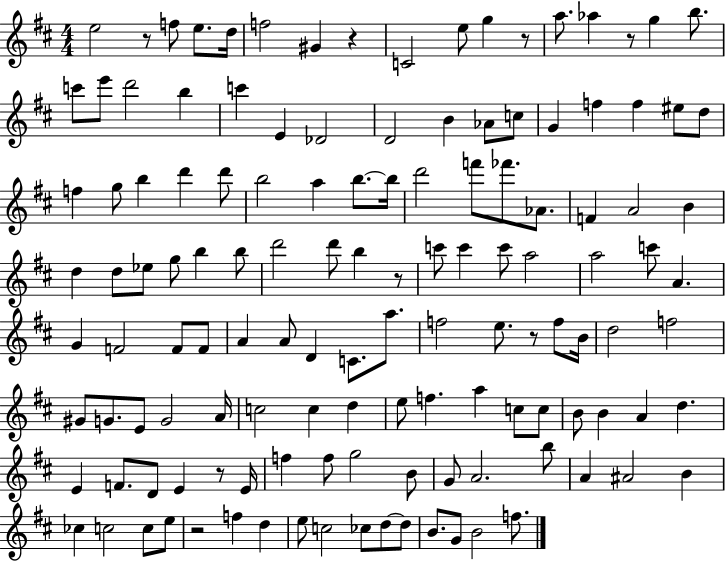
X:1
T:
M:4/4
L:1/8
K:D
e4 z =f e3/2 d/2 | =f4 ^G2 z2 | =C4 e g2 z | a3/2 _a2 z g2 b3/2 |
=c' e' d'4 b2 | =c'2 E2 _D4 | D4 B2 _A =c | G2 =f2 =f2 ^e d |
=f2 g b2 d'2 d' | b4 a2 b3/2- b/2 | d'4 =f' _f'3/2 _A3/2 | =F2 A4 B2 |
d2 d _e g b2 b | d'4 d' b2 z | =c' =c'2 =c' a4 | a4 =c' A3 |
G2 =F4 =F =F | A2 A D2 =C3/2 a3/2 | =f4 e3/2 z =f B/2 | d4 =f4 |
^G =G3/2 E =G4 A/2 | =c4 =c2 d2 | e =f3 a2 =c =c | B B2 A2 d3 |
E2 =F3/2 D E2 z E/2 | =f2 =f g4 B | G A6 b | A2 ^A4 B2 |
_c2 =c4 =c e | z4 =f2 d2 | e =c4 _c d- d | B3/2 G B4 =f3/2 |]